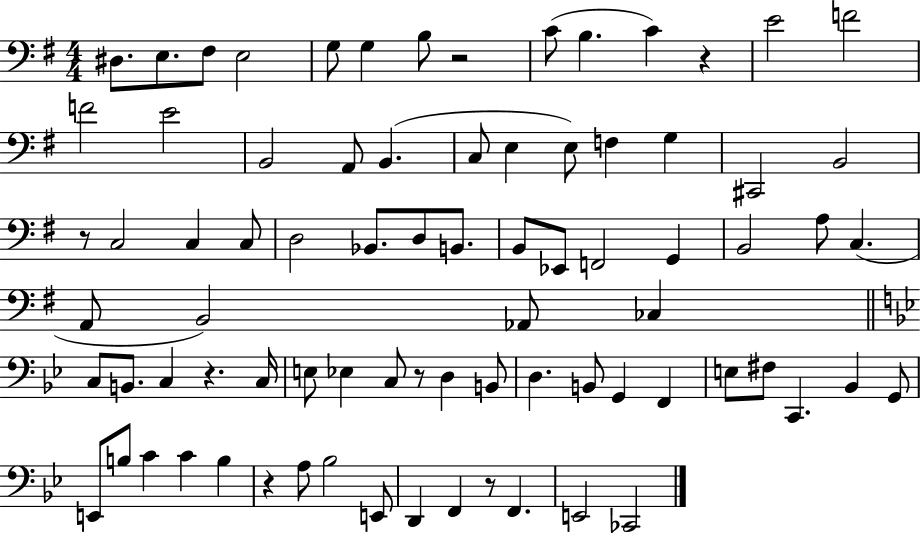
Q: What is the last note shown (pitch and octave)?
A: Cb2